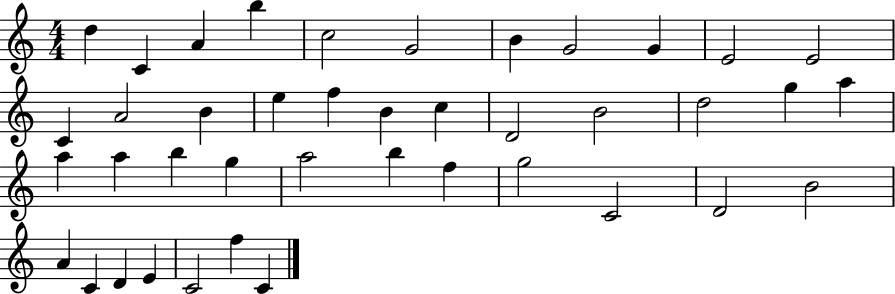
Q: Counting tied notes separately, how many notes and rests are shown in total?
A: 41